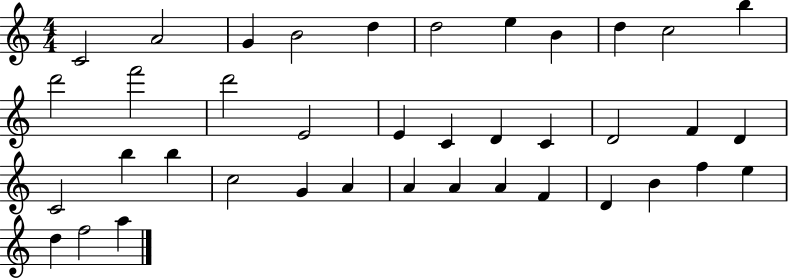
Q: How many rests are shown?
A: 0